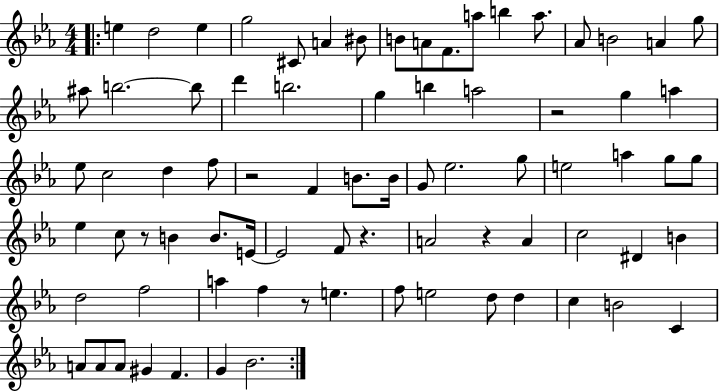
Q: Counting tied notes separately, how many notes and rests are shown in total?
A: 78